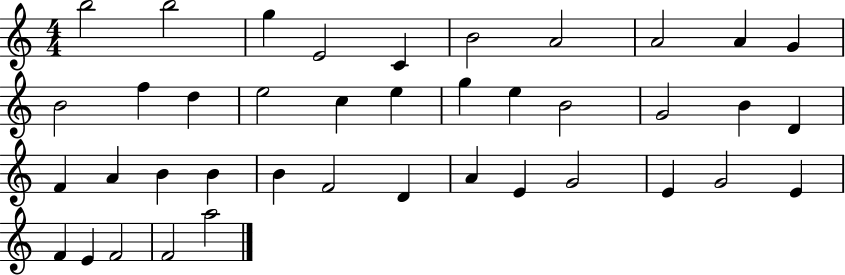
X:1
T:
M:4/4
L:1/8
K:C
b4 b4 | g2 E4 C2 | B4 A4 | A4 A2 G2 |
B4 f2 d2 | e4 c2 e2 | g2 e2 B4 | G4 B2 D2 |
F2 A2 B2 B2 | B2 F4 D2 | A2 E2 G4 | E2 G4 E2 |
F2 E2 F4 | F4 a4 |]